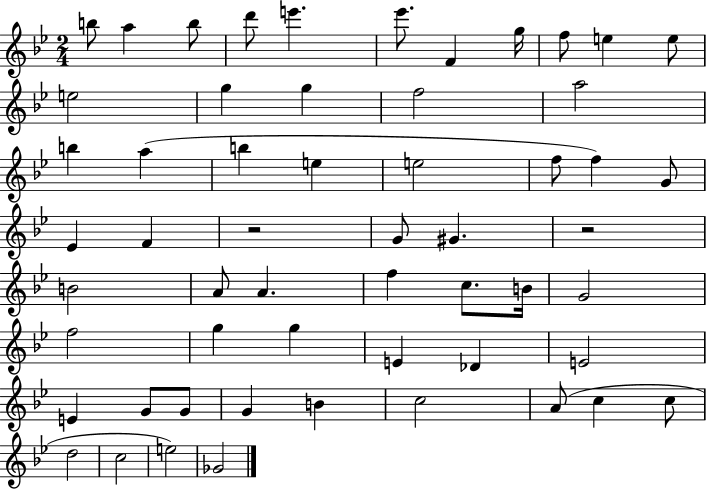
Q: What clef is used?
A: treble